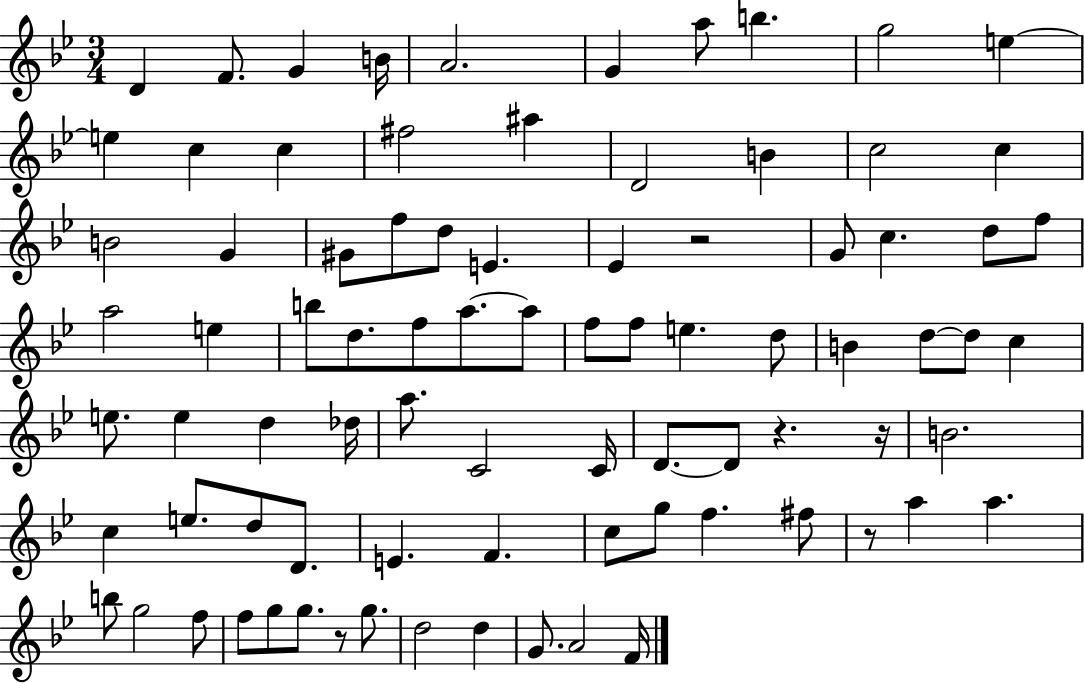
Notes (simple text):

D4/q F4/e. G4/q B4/s A4/h. G4/q A5/e B5/q. G5/h E5/q E5/q C5/q C5/q F#5/h A#5/q D4/h B4/q C5/h C5/q B4/h G4/q G#4/e F5/e D5/e E4/q. Eb4/q R/h G4/e C5/q. D5/e F5/e A5/h E5/q B5/e D5/e. F5/e A5/e. A5/e F5/e F5/e E5/q. D5/e B4/q D5/e D5/e C5/q E5/e. E5/q D5/q Db5/s A5/e. C4/h C4/s D4/e. D4/e R/q. R/s B4/h. C5/q E5/e. D5/e D4/e. E4/q. F4/q. C5/e G5/e F5/q. F#5/e R/e A5/q A5/q. B5/e G5/h F5/e F5/e G5/e G5/e. R/e G5/e. D5/h D5/q G4/e. A4/h F4/s